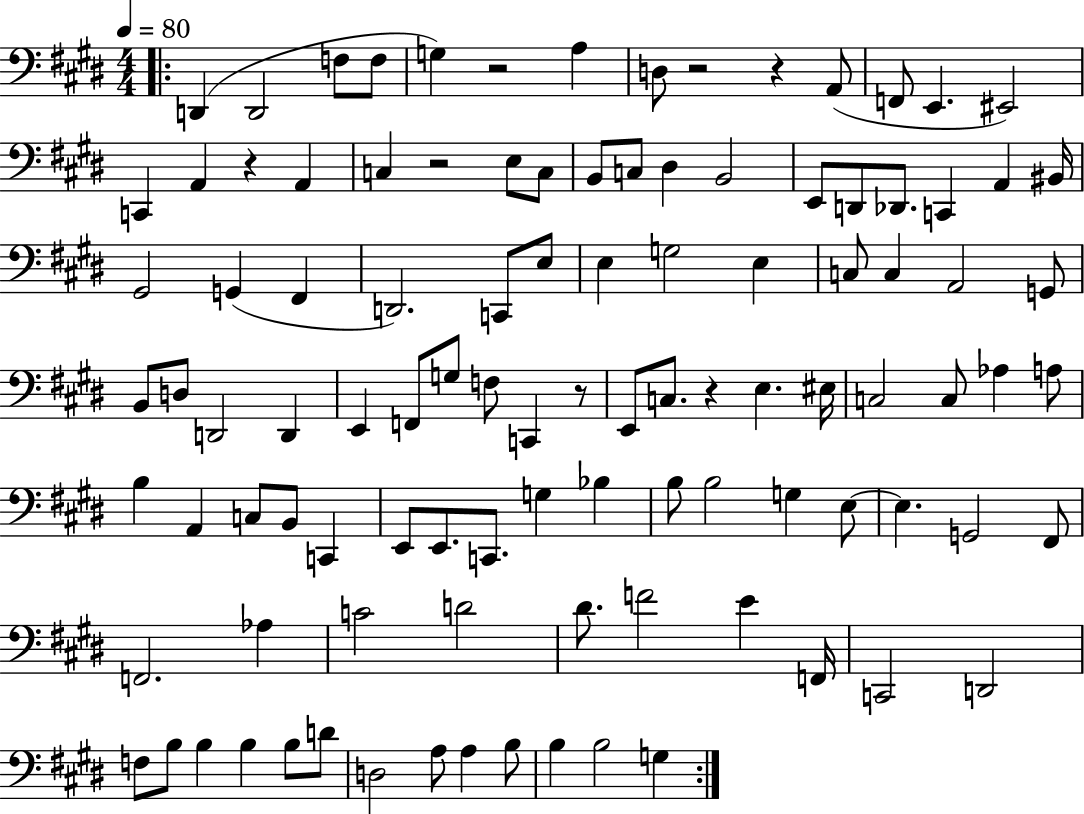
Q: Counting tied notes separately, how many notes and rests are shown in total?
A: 104